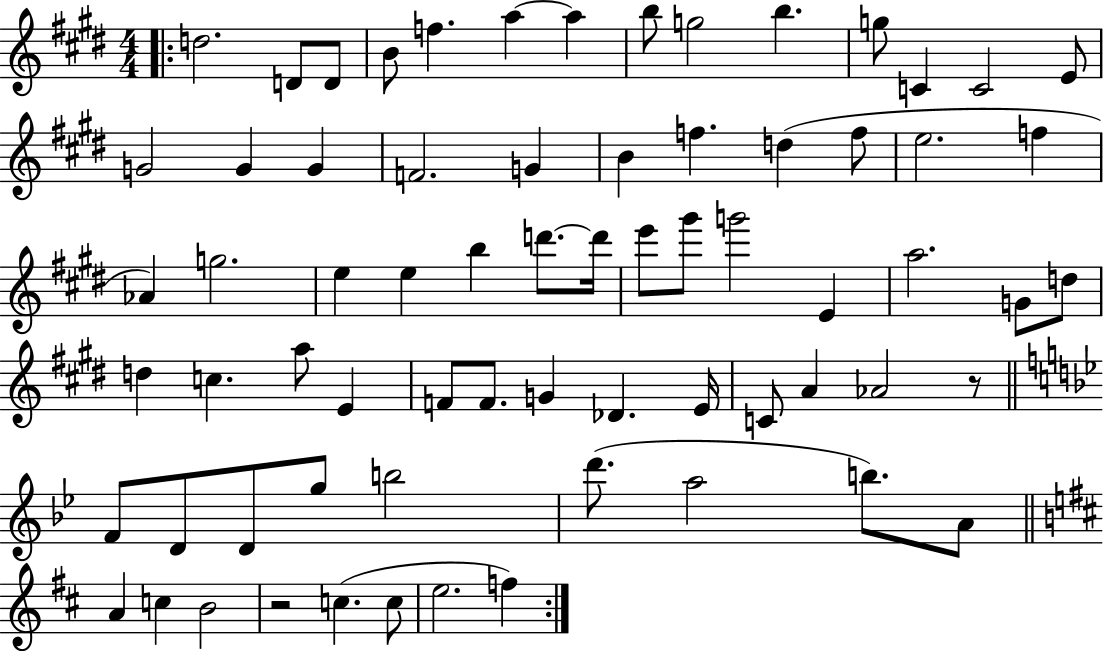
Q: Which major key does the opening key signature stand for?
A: E major